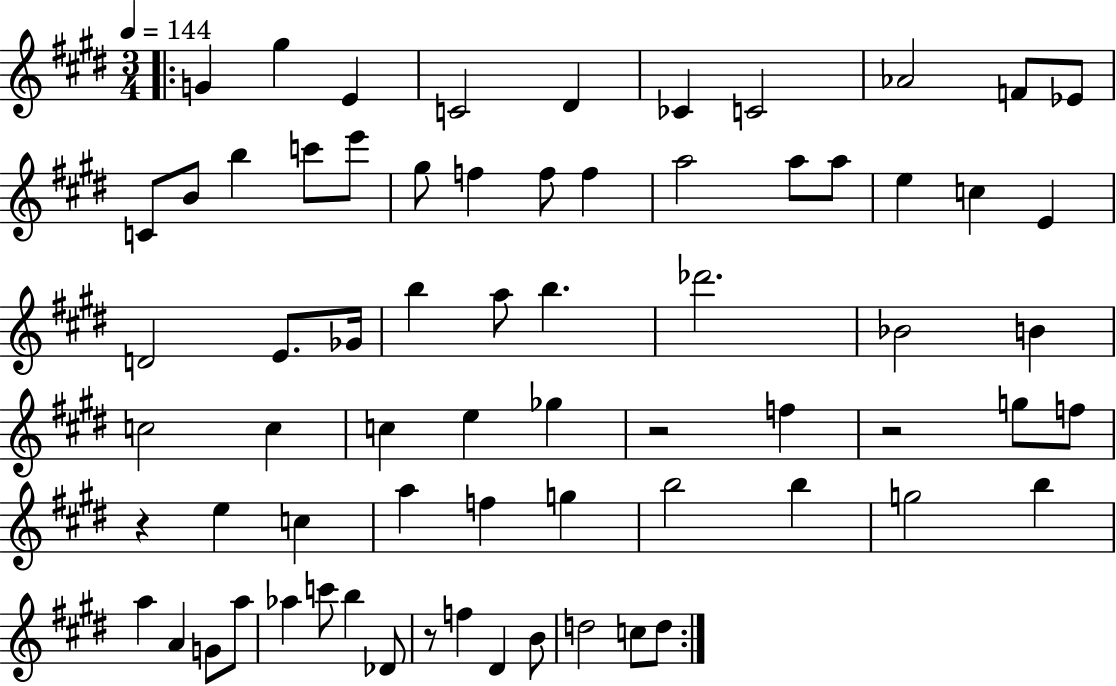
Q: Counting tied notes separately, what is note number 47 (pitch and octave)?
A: G5